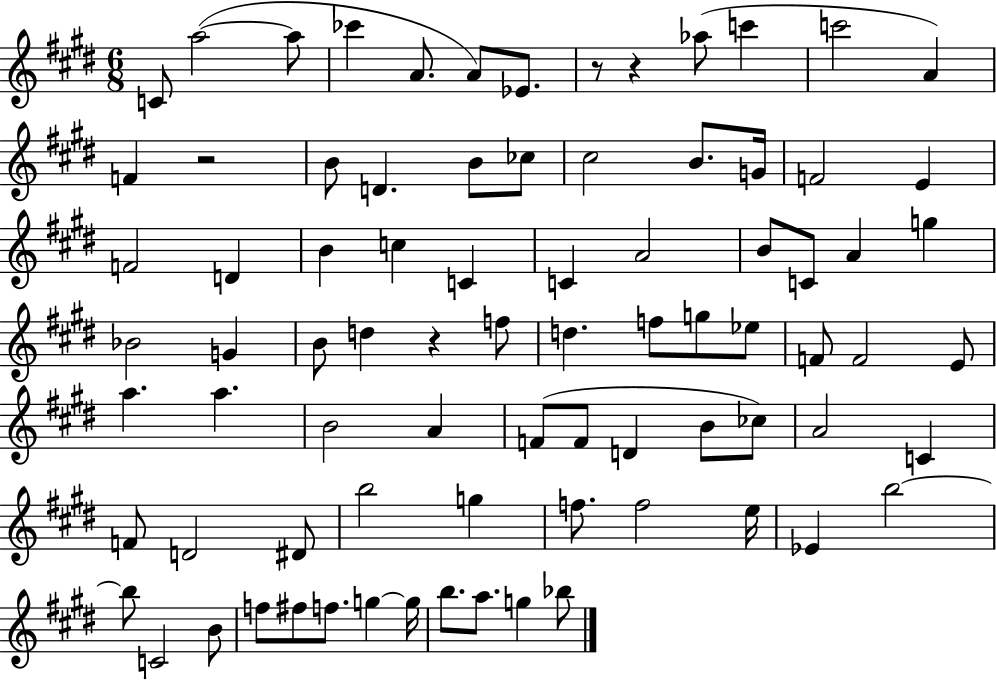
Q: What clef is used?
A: treble